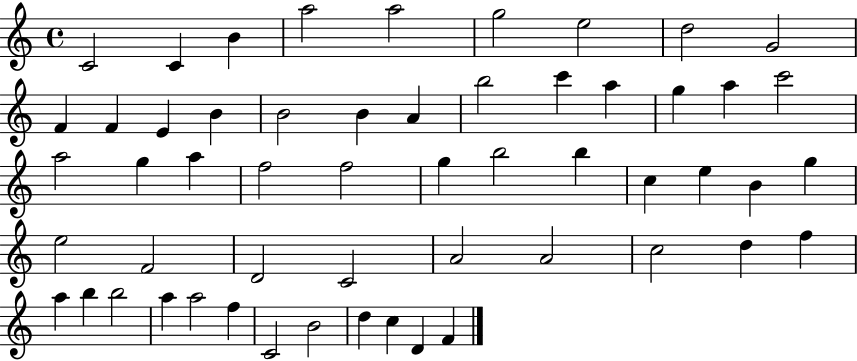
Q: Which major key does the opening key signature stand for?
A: C major